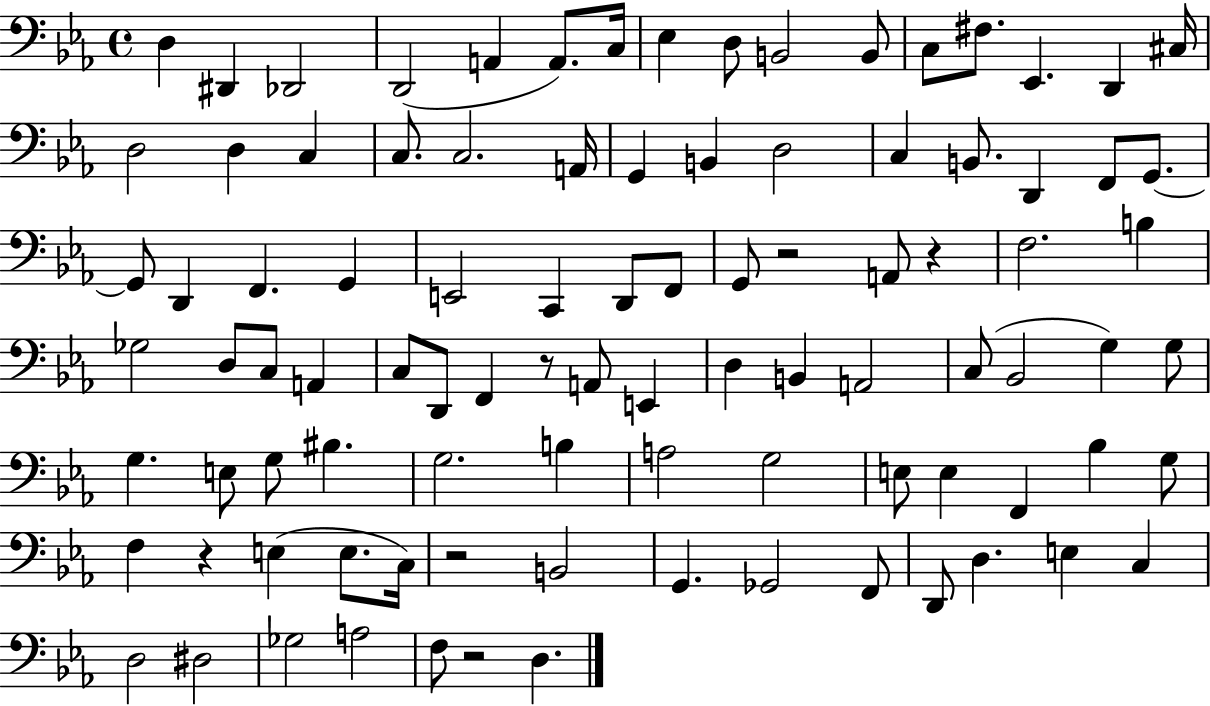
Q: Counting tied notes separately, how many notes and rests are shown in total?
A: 95